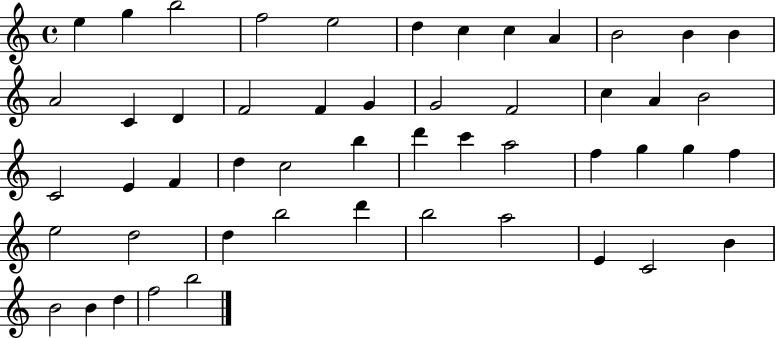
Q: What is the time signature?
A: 4/4